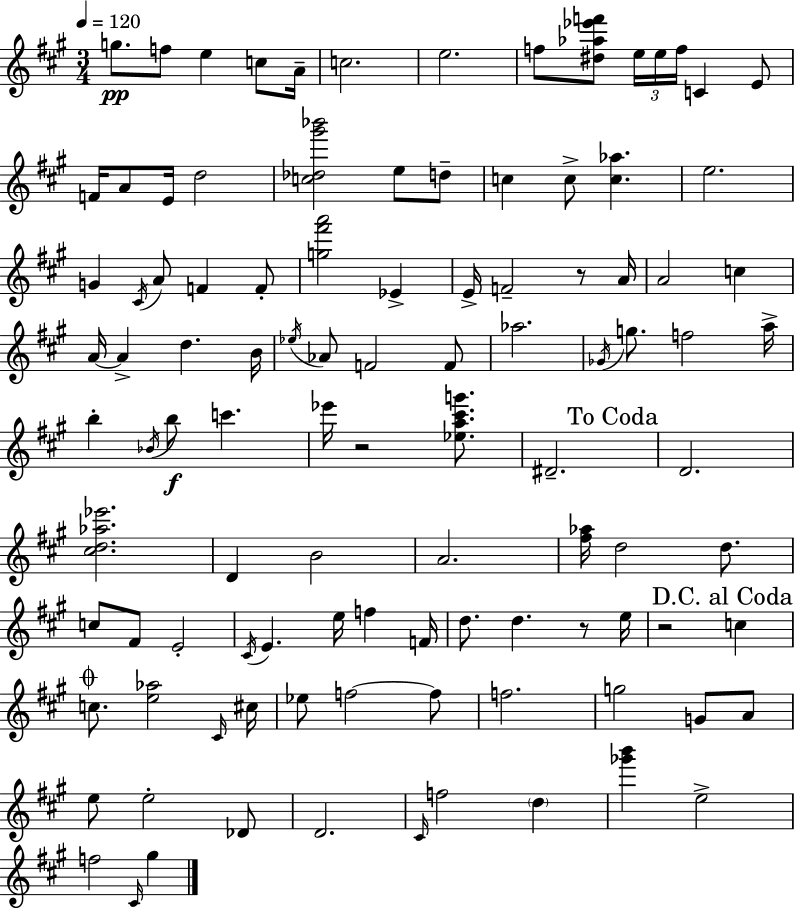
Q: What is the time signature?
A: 3/4